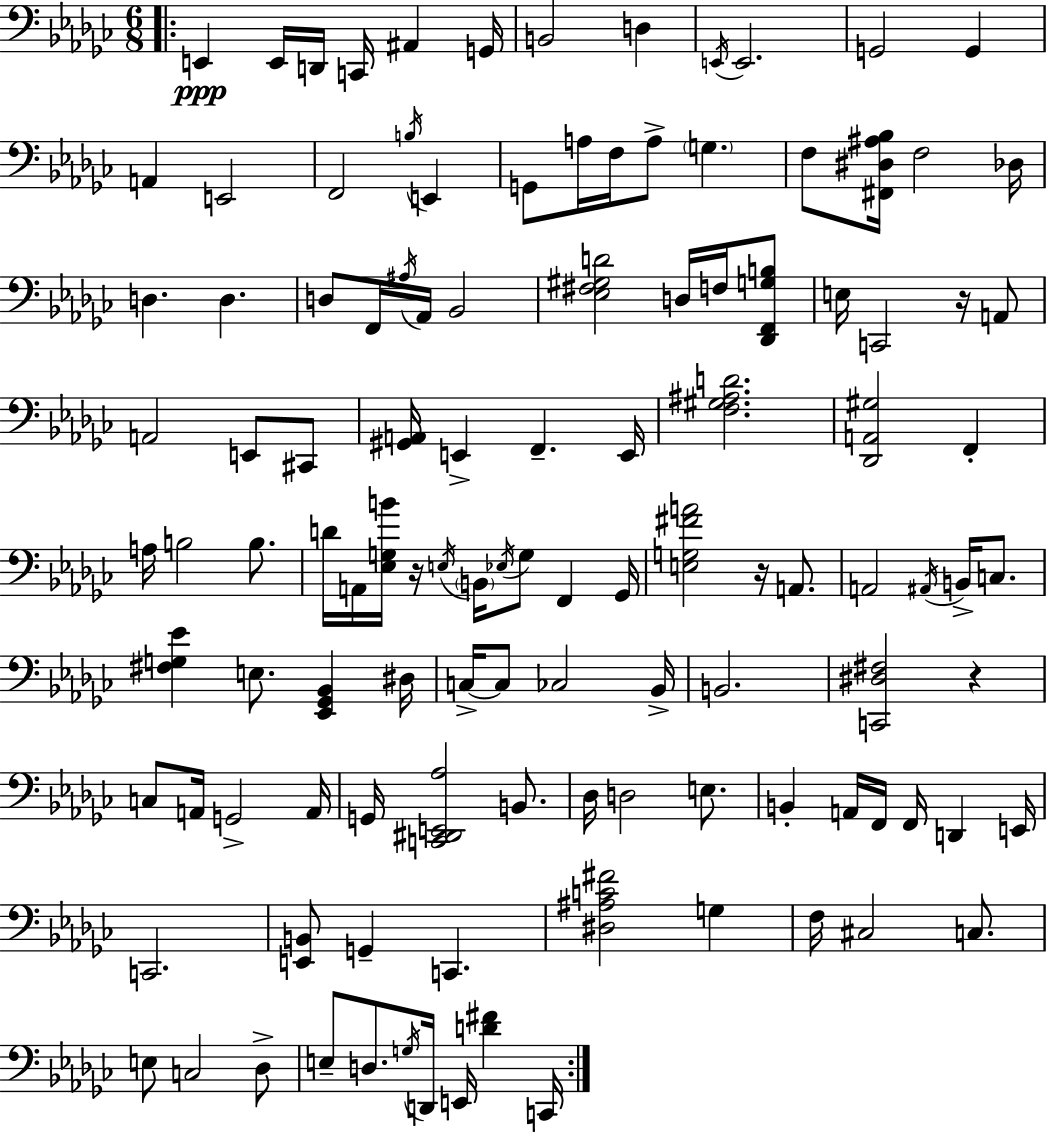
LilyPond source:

{
  \clef bass
  \numericTimeSignature
  \time 6/8
  \key ees \minor
  \repeat volta 2 { \bar ".|:" e,4\ppp e,16 d,16 c,16 ais,4 g,16 | b,2 d4 | \acciaccatura { e,16 } e,2. | g,2 g,4 | \break a,4 e,2 | f,2 \acciaccatura { b16 } e,4 | g,8 a16 f16 a8-> \parenthesize g4. | f8 <fis, dis ais bes>16 f2 des16 | \break d4. d4. | d8 f,16 \acciaccatura { ais16 } aes,16 bes,2 | <ees fis gis d'>2 d16 f16 <des, f, g b>8 | e16 c,2 r16 a,8 | \break a,2 e,8 cis,8 | <gis, a,>16 e,4-> f,4.-- e,16 | <f gis ais d'>2. | <des, a, gis>2 f,4-. | \break a16 b2 b8. | d'16 a,16 <ees g b'>16 r16 \acciaccatura { e16 } \parenthesize b,16 \acciaccatura { ees16 } g8 f,4 ges,16 | <e g fis' a'>2 r16 a,8. | a,2 \acciaccatura { ais,16 } b,16-> c8. | \break <fis g ees'>4 e8. <ees, ges, bes,>4 dis16 | c16->~ c8 ces2 bes,16-> | b,2. | <c, dis fis>2 r4 | \break c8 a,16 g,2-> a,16 | g,16 <c, dis, e, aes>2 b,8. | des16 d2 e8. | b,4-. a,16 f,16 f,16 d,4 e,16 | \break c,2. | <e, b,>8 g,4-- c,4. | <dis ais c' fis'>2 g4 | f16 cis2 c8. | \break e8 c2 des8-> | e8-- d8. \acciaccatura { g16 } d,16 e,16 <d' fis'>4 c,16 | }
}